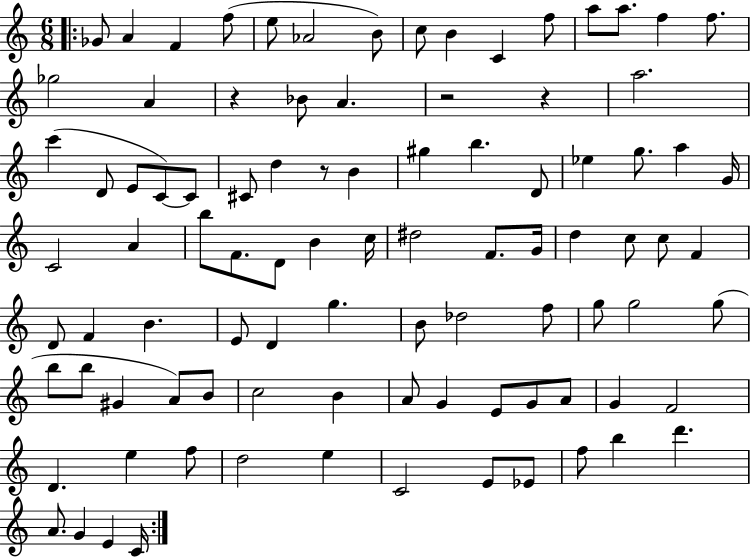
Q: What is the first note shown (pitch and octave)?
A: Gb4